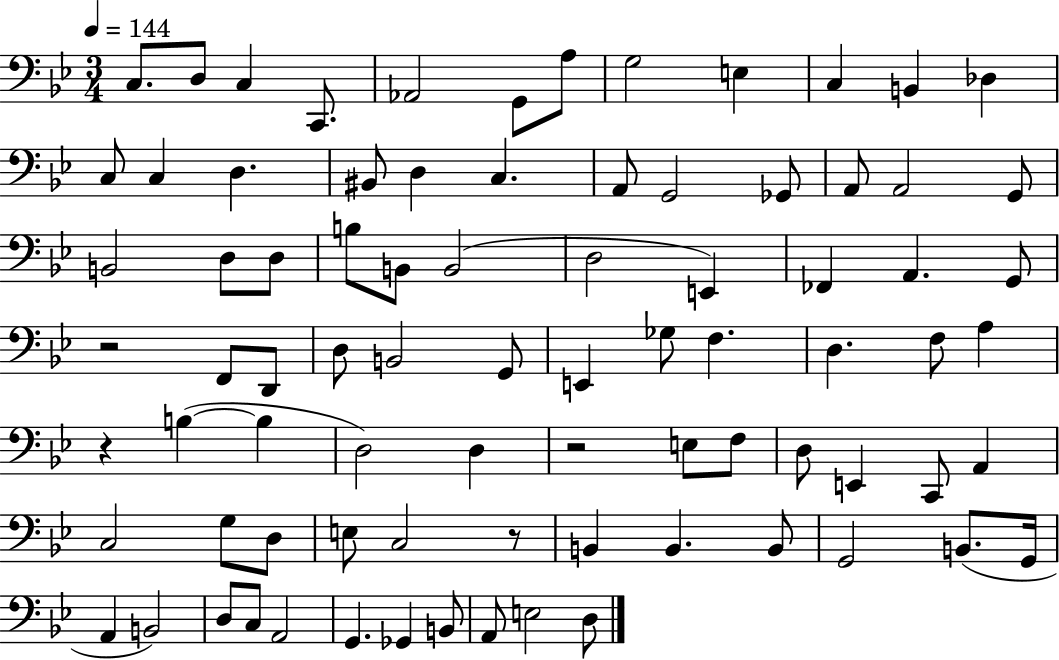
X:1
T:
M:3/4
L:1/8
Q:1/4=144
K:Bb clef=bass
C,3/2 D, C,2 C,,3/2 | _A,,4 G,, =A, | G,4 =E,2 | C,2 =B,,2 _D,2 |
C, C,2 D,3 | ^B,, D,2 C,3 | A,, G,,4 _G,, | A,, A,,4 G,, |
=B,,4 D, D, | =B, =B,, (=B,,4 | D,4 =E,,2) | _F,,2 A,,3 G,, |
z4 F,, D,, | D, =B,,4 G,, | =E,,2 _G, F,3 | D,3 F, A,2 |
z2 (=B,2- =B,2 | D,4) D,2 | z4 =E, F, | D, =E,,2 C,, A,,2 |
C,4 G, D, | =E, C,4 z | =B,,2 =B,,3 =B,, | G,,4 (=B,,3/2 G,,/2 |
A,,2 =B,,4) | D, C, A,,4 | G,,3 _G,,2 =B,, | A,, =E,4 D, |]